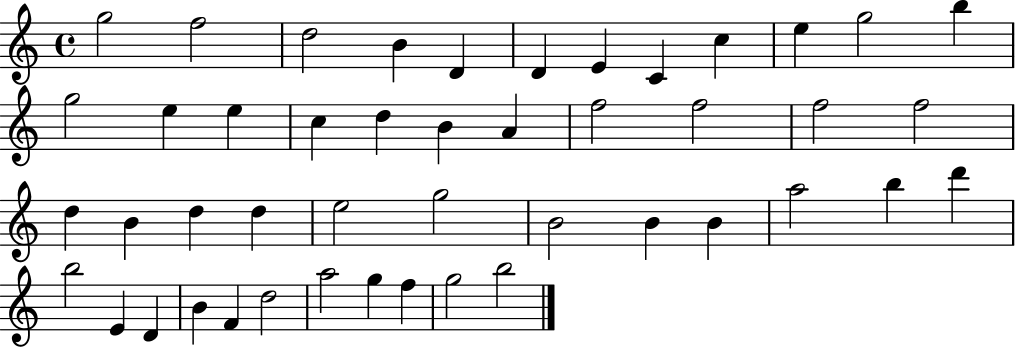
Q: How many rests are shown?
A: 0